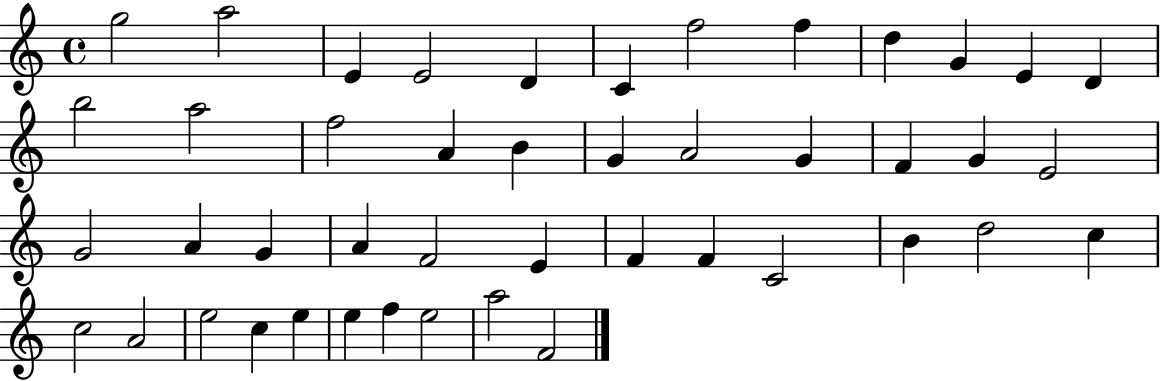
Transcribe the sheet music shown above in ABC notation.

X:1
T:
M:C
L:1/8
K:C
g4 a4 | E2 E4 D2 | C2 f4 f2 | d2 G2 E2 D2 |
b4 a4 | f4 A2 B2 | G2 A4 G2 | F2 G2 E4 |
G4 A2 G2 | A2 F4 E2 | F2 F2 C4 | B2 d4 c2 |
c4 A4 | e4 c2 e2 | e2 f2 e4 | a4 F4 |]